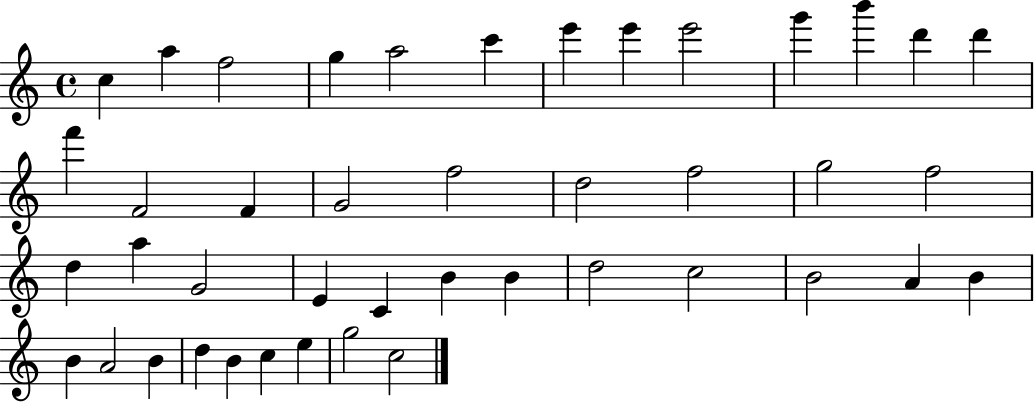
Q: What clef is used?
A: treble